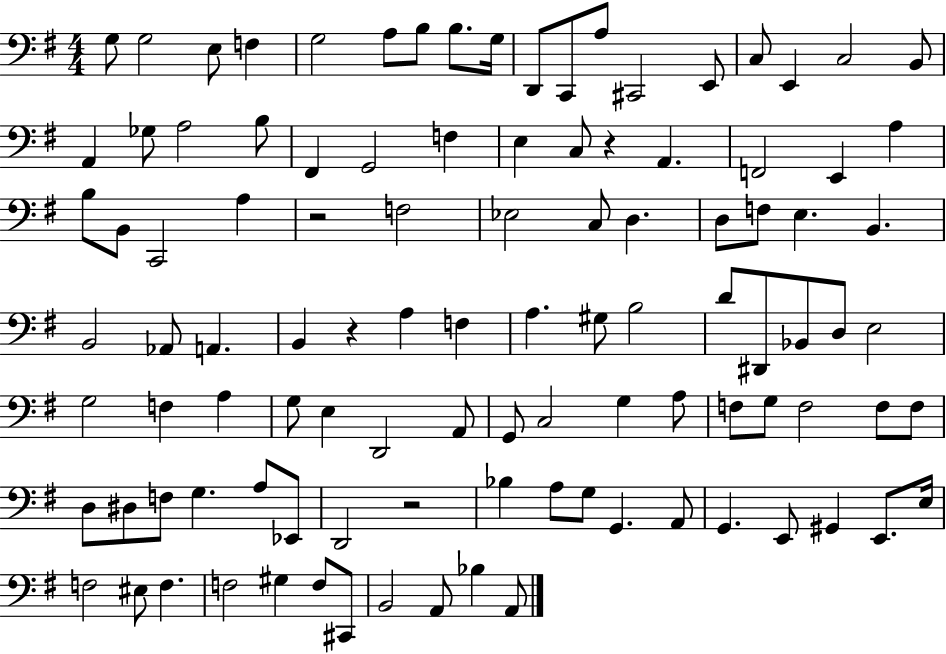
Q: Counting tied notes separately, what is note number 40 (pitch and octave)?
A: D3